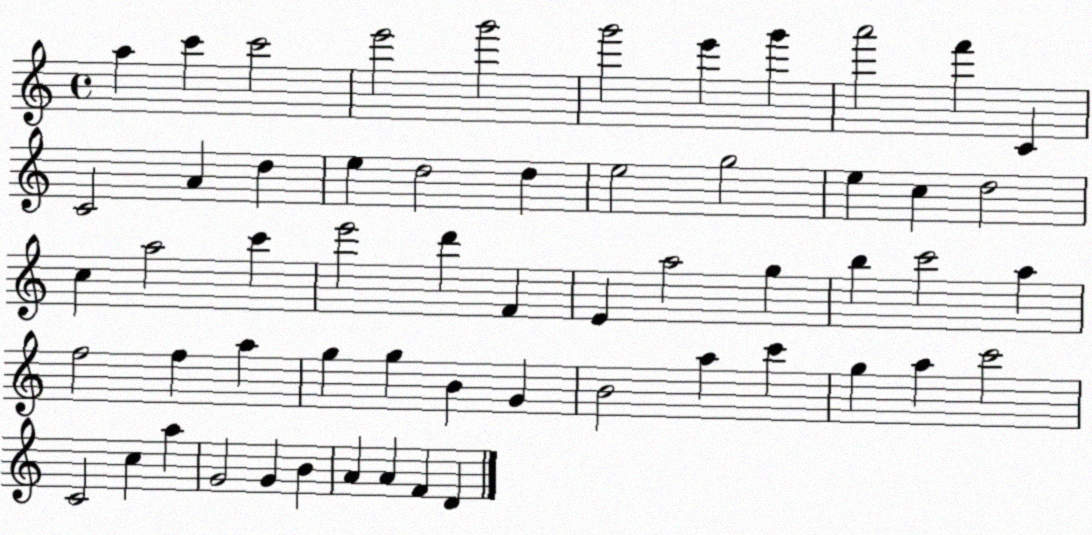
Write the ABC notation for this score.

X:1
T:
M:C
L:1/8
K:C
a2 c'2 c'4 | e'4 g'4 | g'4 e'2 g'2 | a'4 f'2 C2 |
C4 A2 d2 | e2 d4 d2 | e4 g4 | e2 c2 d4 |
c2 a4 c'2 | e'4 d'2 F2 | E2 a4 g2 | b2 c'4 a2 |
f4 f2 a2 | g2 g2 B2 G2 | B4 a2 c'2 | g2 a2 c'4 |
C4 c2 a2 | G4 G2 B2 | A2 A2 F2 D2 |]